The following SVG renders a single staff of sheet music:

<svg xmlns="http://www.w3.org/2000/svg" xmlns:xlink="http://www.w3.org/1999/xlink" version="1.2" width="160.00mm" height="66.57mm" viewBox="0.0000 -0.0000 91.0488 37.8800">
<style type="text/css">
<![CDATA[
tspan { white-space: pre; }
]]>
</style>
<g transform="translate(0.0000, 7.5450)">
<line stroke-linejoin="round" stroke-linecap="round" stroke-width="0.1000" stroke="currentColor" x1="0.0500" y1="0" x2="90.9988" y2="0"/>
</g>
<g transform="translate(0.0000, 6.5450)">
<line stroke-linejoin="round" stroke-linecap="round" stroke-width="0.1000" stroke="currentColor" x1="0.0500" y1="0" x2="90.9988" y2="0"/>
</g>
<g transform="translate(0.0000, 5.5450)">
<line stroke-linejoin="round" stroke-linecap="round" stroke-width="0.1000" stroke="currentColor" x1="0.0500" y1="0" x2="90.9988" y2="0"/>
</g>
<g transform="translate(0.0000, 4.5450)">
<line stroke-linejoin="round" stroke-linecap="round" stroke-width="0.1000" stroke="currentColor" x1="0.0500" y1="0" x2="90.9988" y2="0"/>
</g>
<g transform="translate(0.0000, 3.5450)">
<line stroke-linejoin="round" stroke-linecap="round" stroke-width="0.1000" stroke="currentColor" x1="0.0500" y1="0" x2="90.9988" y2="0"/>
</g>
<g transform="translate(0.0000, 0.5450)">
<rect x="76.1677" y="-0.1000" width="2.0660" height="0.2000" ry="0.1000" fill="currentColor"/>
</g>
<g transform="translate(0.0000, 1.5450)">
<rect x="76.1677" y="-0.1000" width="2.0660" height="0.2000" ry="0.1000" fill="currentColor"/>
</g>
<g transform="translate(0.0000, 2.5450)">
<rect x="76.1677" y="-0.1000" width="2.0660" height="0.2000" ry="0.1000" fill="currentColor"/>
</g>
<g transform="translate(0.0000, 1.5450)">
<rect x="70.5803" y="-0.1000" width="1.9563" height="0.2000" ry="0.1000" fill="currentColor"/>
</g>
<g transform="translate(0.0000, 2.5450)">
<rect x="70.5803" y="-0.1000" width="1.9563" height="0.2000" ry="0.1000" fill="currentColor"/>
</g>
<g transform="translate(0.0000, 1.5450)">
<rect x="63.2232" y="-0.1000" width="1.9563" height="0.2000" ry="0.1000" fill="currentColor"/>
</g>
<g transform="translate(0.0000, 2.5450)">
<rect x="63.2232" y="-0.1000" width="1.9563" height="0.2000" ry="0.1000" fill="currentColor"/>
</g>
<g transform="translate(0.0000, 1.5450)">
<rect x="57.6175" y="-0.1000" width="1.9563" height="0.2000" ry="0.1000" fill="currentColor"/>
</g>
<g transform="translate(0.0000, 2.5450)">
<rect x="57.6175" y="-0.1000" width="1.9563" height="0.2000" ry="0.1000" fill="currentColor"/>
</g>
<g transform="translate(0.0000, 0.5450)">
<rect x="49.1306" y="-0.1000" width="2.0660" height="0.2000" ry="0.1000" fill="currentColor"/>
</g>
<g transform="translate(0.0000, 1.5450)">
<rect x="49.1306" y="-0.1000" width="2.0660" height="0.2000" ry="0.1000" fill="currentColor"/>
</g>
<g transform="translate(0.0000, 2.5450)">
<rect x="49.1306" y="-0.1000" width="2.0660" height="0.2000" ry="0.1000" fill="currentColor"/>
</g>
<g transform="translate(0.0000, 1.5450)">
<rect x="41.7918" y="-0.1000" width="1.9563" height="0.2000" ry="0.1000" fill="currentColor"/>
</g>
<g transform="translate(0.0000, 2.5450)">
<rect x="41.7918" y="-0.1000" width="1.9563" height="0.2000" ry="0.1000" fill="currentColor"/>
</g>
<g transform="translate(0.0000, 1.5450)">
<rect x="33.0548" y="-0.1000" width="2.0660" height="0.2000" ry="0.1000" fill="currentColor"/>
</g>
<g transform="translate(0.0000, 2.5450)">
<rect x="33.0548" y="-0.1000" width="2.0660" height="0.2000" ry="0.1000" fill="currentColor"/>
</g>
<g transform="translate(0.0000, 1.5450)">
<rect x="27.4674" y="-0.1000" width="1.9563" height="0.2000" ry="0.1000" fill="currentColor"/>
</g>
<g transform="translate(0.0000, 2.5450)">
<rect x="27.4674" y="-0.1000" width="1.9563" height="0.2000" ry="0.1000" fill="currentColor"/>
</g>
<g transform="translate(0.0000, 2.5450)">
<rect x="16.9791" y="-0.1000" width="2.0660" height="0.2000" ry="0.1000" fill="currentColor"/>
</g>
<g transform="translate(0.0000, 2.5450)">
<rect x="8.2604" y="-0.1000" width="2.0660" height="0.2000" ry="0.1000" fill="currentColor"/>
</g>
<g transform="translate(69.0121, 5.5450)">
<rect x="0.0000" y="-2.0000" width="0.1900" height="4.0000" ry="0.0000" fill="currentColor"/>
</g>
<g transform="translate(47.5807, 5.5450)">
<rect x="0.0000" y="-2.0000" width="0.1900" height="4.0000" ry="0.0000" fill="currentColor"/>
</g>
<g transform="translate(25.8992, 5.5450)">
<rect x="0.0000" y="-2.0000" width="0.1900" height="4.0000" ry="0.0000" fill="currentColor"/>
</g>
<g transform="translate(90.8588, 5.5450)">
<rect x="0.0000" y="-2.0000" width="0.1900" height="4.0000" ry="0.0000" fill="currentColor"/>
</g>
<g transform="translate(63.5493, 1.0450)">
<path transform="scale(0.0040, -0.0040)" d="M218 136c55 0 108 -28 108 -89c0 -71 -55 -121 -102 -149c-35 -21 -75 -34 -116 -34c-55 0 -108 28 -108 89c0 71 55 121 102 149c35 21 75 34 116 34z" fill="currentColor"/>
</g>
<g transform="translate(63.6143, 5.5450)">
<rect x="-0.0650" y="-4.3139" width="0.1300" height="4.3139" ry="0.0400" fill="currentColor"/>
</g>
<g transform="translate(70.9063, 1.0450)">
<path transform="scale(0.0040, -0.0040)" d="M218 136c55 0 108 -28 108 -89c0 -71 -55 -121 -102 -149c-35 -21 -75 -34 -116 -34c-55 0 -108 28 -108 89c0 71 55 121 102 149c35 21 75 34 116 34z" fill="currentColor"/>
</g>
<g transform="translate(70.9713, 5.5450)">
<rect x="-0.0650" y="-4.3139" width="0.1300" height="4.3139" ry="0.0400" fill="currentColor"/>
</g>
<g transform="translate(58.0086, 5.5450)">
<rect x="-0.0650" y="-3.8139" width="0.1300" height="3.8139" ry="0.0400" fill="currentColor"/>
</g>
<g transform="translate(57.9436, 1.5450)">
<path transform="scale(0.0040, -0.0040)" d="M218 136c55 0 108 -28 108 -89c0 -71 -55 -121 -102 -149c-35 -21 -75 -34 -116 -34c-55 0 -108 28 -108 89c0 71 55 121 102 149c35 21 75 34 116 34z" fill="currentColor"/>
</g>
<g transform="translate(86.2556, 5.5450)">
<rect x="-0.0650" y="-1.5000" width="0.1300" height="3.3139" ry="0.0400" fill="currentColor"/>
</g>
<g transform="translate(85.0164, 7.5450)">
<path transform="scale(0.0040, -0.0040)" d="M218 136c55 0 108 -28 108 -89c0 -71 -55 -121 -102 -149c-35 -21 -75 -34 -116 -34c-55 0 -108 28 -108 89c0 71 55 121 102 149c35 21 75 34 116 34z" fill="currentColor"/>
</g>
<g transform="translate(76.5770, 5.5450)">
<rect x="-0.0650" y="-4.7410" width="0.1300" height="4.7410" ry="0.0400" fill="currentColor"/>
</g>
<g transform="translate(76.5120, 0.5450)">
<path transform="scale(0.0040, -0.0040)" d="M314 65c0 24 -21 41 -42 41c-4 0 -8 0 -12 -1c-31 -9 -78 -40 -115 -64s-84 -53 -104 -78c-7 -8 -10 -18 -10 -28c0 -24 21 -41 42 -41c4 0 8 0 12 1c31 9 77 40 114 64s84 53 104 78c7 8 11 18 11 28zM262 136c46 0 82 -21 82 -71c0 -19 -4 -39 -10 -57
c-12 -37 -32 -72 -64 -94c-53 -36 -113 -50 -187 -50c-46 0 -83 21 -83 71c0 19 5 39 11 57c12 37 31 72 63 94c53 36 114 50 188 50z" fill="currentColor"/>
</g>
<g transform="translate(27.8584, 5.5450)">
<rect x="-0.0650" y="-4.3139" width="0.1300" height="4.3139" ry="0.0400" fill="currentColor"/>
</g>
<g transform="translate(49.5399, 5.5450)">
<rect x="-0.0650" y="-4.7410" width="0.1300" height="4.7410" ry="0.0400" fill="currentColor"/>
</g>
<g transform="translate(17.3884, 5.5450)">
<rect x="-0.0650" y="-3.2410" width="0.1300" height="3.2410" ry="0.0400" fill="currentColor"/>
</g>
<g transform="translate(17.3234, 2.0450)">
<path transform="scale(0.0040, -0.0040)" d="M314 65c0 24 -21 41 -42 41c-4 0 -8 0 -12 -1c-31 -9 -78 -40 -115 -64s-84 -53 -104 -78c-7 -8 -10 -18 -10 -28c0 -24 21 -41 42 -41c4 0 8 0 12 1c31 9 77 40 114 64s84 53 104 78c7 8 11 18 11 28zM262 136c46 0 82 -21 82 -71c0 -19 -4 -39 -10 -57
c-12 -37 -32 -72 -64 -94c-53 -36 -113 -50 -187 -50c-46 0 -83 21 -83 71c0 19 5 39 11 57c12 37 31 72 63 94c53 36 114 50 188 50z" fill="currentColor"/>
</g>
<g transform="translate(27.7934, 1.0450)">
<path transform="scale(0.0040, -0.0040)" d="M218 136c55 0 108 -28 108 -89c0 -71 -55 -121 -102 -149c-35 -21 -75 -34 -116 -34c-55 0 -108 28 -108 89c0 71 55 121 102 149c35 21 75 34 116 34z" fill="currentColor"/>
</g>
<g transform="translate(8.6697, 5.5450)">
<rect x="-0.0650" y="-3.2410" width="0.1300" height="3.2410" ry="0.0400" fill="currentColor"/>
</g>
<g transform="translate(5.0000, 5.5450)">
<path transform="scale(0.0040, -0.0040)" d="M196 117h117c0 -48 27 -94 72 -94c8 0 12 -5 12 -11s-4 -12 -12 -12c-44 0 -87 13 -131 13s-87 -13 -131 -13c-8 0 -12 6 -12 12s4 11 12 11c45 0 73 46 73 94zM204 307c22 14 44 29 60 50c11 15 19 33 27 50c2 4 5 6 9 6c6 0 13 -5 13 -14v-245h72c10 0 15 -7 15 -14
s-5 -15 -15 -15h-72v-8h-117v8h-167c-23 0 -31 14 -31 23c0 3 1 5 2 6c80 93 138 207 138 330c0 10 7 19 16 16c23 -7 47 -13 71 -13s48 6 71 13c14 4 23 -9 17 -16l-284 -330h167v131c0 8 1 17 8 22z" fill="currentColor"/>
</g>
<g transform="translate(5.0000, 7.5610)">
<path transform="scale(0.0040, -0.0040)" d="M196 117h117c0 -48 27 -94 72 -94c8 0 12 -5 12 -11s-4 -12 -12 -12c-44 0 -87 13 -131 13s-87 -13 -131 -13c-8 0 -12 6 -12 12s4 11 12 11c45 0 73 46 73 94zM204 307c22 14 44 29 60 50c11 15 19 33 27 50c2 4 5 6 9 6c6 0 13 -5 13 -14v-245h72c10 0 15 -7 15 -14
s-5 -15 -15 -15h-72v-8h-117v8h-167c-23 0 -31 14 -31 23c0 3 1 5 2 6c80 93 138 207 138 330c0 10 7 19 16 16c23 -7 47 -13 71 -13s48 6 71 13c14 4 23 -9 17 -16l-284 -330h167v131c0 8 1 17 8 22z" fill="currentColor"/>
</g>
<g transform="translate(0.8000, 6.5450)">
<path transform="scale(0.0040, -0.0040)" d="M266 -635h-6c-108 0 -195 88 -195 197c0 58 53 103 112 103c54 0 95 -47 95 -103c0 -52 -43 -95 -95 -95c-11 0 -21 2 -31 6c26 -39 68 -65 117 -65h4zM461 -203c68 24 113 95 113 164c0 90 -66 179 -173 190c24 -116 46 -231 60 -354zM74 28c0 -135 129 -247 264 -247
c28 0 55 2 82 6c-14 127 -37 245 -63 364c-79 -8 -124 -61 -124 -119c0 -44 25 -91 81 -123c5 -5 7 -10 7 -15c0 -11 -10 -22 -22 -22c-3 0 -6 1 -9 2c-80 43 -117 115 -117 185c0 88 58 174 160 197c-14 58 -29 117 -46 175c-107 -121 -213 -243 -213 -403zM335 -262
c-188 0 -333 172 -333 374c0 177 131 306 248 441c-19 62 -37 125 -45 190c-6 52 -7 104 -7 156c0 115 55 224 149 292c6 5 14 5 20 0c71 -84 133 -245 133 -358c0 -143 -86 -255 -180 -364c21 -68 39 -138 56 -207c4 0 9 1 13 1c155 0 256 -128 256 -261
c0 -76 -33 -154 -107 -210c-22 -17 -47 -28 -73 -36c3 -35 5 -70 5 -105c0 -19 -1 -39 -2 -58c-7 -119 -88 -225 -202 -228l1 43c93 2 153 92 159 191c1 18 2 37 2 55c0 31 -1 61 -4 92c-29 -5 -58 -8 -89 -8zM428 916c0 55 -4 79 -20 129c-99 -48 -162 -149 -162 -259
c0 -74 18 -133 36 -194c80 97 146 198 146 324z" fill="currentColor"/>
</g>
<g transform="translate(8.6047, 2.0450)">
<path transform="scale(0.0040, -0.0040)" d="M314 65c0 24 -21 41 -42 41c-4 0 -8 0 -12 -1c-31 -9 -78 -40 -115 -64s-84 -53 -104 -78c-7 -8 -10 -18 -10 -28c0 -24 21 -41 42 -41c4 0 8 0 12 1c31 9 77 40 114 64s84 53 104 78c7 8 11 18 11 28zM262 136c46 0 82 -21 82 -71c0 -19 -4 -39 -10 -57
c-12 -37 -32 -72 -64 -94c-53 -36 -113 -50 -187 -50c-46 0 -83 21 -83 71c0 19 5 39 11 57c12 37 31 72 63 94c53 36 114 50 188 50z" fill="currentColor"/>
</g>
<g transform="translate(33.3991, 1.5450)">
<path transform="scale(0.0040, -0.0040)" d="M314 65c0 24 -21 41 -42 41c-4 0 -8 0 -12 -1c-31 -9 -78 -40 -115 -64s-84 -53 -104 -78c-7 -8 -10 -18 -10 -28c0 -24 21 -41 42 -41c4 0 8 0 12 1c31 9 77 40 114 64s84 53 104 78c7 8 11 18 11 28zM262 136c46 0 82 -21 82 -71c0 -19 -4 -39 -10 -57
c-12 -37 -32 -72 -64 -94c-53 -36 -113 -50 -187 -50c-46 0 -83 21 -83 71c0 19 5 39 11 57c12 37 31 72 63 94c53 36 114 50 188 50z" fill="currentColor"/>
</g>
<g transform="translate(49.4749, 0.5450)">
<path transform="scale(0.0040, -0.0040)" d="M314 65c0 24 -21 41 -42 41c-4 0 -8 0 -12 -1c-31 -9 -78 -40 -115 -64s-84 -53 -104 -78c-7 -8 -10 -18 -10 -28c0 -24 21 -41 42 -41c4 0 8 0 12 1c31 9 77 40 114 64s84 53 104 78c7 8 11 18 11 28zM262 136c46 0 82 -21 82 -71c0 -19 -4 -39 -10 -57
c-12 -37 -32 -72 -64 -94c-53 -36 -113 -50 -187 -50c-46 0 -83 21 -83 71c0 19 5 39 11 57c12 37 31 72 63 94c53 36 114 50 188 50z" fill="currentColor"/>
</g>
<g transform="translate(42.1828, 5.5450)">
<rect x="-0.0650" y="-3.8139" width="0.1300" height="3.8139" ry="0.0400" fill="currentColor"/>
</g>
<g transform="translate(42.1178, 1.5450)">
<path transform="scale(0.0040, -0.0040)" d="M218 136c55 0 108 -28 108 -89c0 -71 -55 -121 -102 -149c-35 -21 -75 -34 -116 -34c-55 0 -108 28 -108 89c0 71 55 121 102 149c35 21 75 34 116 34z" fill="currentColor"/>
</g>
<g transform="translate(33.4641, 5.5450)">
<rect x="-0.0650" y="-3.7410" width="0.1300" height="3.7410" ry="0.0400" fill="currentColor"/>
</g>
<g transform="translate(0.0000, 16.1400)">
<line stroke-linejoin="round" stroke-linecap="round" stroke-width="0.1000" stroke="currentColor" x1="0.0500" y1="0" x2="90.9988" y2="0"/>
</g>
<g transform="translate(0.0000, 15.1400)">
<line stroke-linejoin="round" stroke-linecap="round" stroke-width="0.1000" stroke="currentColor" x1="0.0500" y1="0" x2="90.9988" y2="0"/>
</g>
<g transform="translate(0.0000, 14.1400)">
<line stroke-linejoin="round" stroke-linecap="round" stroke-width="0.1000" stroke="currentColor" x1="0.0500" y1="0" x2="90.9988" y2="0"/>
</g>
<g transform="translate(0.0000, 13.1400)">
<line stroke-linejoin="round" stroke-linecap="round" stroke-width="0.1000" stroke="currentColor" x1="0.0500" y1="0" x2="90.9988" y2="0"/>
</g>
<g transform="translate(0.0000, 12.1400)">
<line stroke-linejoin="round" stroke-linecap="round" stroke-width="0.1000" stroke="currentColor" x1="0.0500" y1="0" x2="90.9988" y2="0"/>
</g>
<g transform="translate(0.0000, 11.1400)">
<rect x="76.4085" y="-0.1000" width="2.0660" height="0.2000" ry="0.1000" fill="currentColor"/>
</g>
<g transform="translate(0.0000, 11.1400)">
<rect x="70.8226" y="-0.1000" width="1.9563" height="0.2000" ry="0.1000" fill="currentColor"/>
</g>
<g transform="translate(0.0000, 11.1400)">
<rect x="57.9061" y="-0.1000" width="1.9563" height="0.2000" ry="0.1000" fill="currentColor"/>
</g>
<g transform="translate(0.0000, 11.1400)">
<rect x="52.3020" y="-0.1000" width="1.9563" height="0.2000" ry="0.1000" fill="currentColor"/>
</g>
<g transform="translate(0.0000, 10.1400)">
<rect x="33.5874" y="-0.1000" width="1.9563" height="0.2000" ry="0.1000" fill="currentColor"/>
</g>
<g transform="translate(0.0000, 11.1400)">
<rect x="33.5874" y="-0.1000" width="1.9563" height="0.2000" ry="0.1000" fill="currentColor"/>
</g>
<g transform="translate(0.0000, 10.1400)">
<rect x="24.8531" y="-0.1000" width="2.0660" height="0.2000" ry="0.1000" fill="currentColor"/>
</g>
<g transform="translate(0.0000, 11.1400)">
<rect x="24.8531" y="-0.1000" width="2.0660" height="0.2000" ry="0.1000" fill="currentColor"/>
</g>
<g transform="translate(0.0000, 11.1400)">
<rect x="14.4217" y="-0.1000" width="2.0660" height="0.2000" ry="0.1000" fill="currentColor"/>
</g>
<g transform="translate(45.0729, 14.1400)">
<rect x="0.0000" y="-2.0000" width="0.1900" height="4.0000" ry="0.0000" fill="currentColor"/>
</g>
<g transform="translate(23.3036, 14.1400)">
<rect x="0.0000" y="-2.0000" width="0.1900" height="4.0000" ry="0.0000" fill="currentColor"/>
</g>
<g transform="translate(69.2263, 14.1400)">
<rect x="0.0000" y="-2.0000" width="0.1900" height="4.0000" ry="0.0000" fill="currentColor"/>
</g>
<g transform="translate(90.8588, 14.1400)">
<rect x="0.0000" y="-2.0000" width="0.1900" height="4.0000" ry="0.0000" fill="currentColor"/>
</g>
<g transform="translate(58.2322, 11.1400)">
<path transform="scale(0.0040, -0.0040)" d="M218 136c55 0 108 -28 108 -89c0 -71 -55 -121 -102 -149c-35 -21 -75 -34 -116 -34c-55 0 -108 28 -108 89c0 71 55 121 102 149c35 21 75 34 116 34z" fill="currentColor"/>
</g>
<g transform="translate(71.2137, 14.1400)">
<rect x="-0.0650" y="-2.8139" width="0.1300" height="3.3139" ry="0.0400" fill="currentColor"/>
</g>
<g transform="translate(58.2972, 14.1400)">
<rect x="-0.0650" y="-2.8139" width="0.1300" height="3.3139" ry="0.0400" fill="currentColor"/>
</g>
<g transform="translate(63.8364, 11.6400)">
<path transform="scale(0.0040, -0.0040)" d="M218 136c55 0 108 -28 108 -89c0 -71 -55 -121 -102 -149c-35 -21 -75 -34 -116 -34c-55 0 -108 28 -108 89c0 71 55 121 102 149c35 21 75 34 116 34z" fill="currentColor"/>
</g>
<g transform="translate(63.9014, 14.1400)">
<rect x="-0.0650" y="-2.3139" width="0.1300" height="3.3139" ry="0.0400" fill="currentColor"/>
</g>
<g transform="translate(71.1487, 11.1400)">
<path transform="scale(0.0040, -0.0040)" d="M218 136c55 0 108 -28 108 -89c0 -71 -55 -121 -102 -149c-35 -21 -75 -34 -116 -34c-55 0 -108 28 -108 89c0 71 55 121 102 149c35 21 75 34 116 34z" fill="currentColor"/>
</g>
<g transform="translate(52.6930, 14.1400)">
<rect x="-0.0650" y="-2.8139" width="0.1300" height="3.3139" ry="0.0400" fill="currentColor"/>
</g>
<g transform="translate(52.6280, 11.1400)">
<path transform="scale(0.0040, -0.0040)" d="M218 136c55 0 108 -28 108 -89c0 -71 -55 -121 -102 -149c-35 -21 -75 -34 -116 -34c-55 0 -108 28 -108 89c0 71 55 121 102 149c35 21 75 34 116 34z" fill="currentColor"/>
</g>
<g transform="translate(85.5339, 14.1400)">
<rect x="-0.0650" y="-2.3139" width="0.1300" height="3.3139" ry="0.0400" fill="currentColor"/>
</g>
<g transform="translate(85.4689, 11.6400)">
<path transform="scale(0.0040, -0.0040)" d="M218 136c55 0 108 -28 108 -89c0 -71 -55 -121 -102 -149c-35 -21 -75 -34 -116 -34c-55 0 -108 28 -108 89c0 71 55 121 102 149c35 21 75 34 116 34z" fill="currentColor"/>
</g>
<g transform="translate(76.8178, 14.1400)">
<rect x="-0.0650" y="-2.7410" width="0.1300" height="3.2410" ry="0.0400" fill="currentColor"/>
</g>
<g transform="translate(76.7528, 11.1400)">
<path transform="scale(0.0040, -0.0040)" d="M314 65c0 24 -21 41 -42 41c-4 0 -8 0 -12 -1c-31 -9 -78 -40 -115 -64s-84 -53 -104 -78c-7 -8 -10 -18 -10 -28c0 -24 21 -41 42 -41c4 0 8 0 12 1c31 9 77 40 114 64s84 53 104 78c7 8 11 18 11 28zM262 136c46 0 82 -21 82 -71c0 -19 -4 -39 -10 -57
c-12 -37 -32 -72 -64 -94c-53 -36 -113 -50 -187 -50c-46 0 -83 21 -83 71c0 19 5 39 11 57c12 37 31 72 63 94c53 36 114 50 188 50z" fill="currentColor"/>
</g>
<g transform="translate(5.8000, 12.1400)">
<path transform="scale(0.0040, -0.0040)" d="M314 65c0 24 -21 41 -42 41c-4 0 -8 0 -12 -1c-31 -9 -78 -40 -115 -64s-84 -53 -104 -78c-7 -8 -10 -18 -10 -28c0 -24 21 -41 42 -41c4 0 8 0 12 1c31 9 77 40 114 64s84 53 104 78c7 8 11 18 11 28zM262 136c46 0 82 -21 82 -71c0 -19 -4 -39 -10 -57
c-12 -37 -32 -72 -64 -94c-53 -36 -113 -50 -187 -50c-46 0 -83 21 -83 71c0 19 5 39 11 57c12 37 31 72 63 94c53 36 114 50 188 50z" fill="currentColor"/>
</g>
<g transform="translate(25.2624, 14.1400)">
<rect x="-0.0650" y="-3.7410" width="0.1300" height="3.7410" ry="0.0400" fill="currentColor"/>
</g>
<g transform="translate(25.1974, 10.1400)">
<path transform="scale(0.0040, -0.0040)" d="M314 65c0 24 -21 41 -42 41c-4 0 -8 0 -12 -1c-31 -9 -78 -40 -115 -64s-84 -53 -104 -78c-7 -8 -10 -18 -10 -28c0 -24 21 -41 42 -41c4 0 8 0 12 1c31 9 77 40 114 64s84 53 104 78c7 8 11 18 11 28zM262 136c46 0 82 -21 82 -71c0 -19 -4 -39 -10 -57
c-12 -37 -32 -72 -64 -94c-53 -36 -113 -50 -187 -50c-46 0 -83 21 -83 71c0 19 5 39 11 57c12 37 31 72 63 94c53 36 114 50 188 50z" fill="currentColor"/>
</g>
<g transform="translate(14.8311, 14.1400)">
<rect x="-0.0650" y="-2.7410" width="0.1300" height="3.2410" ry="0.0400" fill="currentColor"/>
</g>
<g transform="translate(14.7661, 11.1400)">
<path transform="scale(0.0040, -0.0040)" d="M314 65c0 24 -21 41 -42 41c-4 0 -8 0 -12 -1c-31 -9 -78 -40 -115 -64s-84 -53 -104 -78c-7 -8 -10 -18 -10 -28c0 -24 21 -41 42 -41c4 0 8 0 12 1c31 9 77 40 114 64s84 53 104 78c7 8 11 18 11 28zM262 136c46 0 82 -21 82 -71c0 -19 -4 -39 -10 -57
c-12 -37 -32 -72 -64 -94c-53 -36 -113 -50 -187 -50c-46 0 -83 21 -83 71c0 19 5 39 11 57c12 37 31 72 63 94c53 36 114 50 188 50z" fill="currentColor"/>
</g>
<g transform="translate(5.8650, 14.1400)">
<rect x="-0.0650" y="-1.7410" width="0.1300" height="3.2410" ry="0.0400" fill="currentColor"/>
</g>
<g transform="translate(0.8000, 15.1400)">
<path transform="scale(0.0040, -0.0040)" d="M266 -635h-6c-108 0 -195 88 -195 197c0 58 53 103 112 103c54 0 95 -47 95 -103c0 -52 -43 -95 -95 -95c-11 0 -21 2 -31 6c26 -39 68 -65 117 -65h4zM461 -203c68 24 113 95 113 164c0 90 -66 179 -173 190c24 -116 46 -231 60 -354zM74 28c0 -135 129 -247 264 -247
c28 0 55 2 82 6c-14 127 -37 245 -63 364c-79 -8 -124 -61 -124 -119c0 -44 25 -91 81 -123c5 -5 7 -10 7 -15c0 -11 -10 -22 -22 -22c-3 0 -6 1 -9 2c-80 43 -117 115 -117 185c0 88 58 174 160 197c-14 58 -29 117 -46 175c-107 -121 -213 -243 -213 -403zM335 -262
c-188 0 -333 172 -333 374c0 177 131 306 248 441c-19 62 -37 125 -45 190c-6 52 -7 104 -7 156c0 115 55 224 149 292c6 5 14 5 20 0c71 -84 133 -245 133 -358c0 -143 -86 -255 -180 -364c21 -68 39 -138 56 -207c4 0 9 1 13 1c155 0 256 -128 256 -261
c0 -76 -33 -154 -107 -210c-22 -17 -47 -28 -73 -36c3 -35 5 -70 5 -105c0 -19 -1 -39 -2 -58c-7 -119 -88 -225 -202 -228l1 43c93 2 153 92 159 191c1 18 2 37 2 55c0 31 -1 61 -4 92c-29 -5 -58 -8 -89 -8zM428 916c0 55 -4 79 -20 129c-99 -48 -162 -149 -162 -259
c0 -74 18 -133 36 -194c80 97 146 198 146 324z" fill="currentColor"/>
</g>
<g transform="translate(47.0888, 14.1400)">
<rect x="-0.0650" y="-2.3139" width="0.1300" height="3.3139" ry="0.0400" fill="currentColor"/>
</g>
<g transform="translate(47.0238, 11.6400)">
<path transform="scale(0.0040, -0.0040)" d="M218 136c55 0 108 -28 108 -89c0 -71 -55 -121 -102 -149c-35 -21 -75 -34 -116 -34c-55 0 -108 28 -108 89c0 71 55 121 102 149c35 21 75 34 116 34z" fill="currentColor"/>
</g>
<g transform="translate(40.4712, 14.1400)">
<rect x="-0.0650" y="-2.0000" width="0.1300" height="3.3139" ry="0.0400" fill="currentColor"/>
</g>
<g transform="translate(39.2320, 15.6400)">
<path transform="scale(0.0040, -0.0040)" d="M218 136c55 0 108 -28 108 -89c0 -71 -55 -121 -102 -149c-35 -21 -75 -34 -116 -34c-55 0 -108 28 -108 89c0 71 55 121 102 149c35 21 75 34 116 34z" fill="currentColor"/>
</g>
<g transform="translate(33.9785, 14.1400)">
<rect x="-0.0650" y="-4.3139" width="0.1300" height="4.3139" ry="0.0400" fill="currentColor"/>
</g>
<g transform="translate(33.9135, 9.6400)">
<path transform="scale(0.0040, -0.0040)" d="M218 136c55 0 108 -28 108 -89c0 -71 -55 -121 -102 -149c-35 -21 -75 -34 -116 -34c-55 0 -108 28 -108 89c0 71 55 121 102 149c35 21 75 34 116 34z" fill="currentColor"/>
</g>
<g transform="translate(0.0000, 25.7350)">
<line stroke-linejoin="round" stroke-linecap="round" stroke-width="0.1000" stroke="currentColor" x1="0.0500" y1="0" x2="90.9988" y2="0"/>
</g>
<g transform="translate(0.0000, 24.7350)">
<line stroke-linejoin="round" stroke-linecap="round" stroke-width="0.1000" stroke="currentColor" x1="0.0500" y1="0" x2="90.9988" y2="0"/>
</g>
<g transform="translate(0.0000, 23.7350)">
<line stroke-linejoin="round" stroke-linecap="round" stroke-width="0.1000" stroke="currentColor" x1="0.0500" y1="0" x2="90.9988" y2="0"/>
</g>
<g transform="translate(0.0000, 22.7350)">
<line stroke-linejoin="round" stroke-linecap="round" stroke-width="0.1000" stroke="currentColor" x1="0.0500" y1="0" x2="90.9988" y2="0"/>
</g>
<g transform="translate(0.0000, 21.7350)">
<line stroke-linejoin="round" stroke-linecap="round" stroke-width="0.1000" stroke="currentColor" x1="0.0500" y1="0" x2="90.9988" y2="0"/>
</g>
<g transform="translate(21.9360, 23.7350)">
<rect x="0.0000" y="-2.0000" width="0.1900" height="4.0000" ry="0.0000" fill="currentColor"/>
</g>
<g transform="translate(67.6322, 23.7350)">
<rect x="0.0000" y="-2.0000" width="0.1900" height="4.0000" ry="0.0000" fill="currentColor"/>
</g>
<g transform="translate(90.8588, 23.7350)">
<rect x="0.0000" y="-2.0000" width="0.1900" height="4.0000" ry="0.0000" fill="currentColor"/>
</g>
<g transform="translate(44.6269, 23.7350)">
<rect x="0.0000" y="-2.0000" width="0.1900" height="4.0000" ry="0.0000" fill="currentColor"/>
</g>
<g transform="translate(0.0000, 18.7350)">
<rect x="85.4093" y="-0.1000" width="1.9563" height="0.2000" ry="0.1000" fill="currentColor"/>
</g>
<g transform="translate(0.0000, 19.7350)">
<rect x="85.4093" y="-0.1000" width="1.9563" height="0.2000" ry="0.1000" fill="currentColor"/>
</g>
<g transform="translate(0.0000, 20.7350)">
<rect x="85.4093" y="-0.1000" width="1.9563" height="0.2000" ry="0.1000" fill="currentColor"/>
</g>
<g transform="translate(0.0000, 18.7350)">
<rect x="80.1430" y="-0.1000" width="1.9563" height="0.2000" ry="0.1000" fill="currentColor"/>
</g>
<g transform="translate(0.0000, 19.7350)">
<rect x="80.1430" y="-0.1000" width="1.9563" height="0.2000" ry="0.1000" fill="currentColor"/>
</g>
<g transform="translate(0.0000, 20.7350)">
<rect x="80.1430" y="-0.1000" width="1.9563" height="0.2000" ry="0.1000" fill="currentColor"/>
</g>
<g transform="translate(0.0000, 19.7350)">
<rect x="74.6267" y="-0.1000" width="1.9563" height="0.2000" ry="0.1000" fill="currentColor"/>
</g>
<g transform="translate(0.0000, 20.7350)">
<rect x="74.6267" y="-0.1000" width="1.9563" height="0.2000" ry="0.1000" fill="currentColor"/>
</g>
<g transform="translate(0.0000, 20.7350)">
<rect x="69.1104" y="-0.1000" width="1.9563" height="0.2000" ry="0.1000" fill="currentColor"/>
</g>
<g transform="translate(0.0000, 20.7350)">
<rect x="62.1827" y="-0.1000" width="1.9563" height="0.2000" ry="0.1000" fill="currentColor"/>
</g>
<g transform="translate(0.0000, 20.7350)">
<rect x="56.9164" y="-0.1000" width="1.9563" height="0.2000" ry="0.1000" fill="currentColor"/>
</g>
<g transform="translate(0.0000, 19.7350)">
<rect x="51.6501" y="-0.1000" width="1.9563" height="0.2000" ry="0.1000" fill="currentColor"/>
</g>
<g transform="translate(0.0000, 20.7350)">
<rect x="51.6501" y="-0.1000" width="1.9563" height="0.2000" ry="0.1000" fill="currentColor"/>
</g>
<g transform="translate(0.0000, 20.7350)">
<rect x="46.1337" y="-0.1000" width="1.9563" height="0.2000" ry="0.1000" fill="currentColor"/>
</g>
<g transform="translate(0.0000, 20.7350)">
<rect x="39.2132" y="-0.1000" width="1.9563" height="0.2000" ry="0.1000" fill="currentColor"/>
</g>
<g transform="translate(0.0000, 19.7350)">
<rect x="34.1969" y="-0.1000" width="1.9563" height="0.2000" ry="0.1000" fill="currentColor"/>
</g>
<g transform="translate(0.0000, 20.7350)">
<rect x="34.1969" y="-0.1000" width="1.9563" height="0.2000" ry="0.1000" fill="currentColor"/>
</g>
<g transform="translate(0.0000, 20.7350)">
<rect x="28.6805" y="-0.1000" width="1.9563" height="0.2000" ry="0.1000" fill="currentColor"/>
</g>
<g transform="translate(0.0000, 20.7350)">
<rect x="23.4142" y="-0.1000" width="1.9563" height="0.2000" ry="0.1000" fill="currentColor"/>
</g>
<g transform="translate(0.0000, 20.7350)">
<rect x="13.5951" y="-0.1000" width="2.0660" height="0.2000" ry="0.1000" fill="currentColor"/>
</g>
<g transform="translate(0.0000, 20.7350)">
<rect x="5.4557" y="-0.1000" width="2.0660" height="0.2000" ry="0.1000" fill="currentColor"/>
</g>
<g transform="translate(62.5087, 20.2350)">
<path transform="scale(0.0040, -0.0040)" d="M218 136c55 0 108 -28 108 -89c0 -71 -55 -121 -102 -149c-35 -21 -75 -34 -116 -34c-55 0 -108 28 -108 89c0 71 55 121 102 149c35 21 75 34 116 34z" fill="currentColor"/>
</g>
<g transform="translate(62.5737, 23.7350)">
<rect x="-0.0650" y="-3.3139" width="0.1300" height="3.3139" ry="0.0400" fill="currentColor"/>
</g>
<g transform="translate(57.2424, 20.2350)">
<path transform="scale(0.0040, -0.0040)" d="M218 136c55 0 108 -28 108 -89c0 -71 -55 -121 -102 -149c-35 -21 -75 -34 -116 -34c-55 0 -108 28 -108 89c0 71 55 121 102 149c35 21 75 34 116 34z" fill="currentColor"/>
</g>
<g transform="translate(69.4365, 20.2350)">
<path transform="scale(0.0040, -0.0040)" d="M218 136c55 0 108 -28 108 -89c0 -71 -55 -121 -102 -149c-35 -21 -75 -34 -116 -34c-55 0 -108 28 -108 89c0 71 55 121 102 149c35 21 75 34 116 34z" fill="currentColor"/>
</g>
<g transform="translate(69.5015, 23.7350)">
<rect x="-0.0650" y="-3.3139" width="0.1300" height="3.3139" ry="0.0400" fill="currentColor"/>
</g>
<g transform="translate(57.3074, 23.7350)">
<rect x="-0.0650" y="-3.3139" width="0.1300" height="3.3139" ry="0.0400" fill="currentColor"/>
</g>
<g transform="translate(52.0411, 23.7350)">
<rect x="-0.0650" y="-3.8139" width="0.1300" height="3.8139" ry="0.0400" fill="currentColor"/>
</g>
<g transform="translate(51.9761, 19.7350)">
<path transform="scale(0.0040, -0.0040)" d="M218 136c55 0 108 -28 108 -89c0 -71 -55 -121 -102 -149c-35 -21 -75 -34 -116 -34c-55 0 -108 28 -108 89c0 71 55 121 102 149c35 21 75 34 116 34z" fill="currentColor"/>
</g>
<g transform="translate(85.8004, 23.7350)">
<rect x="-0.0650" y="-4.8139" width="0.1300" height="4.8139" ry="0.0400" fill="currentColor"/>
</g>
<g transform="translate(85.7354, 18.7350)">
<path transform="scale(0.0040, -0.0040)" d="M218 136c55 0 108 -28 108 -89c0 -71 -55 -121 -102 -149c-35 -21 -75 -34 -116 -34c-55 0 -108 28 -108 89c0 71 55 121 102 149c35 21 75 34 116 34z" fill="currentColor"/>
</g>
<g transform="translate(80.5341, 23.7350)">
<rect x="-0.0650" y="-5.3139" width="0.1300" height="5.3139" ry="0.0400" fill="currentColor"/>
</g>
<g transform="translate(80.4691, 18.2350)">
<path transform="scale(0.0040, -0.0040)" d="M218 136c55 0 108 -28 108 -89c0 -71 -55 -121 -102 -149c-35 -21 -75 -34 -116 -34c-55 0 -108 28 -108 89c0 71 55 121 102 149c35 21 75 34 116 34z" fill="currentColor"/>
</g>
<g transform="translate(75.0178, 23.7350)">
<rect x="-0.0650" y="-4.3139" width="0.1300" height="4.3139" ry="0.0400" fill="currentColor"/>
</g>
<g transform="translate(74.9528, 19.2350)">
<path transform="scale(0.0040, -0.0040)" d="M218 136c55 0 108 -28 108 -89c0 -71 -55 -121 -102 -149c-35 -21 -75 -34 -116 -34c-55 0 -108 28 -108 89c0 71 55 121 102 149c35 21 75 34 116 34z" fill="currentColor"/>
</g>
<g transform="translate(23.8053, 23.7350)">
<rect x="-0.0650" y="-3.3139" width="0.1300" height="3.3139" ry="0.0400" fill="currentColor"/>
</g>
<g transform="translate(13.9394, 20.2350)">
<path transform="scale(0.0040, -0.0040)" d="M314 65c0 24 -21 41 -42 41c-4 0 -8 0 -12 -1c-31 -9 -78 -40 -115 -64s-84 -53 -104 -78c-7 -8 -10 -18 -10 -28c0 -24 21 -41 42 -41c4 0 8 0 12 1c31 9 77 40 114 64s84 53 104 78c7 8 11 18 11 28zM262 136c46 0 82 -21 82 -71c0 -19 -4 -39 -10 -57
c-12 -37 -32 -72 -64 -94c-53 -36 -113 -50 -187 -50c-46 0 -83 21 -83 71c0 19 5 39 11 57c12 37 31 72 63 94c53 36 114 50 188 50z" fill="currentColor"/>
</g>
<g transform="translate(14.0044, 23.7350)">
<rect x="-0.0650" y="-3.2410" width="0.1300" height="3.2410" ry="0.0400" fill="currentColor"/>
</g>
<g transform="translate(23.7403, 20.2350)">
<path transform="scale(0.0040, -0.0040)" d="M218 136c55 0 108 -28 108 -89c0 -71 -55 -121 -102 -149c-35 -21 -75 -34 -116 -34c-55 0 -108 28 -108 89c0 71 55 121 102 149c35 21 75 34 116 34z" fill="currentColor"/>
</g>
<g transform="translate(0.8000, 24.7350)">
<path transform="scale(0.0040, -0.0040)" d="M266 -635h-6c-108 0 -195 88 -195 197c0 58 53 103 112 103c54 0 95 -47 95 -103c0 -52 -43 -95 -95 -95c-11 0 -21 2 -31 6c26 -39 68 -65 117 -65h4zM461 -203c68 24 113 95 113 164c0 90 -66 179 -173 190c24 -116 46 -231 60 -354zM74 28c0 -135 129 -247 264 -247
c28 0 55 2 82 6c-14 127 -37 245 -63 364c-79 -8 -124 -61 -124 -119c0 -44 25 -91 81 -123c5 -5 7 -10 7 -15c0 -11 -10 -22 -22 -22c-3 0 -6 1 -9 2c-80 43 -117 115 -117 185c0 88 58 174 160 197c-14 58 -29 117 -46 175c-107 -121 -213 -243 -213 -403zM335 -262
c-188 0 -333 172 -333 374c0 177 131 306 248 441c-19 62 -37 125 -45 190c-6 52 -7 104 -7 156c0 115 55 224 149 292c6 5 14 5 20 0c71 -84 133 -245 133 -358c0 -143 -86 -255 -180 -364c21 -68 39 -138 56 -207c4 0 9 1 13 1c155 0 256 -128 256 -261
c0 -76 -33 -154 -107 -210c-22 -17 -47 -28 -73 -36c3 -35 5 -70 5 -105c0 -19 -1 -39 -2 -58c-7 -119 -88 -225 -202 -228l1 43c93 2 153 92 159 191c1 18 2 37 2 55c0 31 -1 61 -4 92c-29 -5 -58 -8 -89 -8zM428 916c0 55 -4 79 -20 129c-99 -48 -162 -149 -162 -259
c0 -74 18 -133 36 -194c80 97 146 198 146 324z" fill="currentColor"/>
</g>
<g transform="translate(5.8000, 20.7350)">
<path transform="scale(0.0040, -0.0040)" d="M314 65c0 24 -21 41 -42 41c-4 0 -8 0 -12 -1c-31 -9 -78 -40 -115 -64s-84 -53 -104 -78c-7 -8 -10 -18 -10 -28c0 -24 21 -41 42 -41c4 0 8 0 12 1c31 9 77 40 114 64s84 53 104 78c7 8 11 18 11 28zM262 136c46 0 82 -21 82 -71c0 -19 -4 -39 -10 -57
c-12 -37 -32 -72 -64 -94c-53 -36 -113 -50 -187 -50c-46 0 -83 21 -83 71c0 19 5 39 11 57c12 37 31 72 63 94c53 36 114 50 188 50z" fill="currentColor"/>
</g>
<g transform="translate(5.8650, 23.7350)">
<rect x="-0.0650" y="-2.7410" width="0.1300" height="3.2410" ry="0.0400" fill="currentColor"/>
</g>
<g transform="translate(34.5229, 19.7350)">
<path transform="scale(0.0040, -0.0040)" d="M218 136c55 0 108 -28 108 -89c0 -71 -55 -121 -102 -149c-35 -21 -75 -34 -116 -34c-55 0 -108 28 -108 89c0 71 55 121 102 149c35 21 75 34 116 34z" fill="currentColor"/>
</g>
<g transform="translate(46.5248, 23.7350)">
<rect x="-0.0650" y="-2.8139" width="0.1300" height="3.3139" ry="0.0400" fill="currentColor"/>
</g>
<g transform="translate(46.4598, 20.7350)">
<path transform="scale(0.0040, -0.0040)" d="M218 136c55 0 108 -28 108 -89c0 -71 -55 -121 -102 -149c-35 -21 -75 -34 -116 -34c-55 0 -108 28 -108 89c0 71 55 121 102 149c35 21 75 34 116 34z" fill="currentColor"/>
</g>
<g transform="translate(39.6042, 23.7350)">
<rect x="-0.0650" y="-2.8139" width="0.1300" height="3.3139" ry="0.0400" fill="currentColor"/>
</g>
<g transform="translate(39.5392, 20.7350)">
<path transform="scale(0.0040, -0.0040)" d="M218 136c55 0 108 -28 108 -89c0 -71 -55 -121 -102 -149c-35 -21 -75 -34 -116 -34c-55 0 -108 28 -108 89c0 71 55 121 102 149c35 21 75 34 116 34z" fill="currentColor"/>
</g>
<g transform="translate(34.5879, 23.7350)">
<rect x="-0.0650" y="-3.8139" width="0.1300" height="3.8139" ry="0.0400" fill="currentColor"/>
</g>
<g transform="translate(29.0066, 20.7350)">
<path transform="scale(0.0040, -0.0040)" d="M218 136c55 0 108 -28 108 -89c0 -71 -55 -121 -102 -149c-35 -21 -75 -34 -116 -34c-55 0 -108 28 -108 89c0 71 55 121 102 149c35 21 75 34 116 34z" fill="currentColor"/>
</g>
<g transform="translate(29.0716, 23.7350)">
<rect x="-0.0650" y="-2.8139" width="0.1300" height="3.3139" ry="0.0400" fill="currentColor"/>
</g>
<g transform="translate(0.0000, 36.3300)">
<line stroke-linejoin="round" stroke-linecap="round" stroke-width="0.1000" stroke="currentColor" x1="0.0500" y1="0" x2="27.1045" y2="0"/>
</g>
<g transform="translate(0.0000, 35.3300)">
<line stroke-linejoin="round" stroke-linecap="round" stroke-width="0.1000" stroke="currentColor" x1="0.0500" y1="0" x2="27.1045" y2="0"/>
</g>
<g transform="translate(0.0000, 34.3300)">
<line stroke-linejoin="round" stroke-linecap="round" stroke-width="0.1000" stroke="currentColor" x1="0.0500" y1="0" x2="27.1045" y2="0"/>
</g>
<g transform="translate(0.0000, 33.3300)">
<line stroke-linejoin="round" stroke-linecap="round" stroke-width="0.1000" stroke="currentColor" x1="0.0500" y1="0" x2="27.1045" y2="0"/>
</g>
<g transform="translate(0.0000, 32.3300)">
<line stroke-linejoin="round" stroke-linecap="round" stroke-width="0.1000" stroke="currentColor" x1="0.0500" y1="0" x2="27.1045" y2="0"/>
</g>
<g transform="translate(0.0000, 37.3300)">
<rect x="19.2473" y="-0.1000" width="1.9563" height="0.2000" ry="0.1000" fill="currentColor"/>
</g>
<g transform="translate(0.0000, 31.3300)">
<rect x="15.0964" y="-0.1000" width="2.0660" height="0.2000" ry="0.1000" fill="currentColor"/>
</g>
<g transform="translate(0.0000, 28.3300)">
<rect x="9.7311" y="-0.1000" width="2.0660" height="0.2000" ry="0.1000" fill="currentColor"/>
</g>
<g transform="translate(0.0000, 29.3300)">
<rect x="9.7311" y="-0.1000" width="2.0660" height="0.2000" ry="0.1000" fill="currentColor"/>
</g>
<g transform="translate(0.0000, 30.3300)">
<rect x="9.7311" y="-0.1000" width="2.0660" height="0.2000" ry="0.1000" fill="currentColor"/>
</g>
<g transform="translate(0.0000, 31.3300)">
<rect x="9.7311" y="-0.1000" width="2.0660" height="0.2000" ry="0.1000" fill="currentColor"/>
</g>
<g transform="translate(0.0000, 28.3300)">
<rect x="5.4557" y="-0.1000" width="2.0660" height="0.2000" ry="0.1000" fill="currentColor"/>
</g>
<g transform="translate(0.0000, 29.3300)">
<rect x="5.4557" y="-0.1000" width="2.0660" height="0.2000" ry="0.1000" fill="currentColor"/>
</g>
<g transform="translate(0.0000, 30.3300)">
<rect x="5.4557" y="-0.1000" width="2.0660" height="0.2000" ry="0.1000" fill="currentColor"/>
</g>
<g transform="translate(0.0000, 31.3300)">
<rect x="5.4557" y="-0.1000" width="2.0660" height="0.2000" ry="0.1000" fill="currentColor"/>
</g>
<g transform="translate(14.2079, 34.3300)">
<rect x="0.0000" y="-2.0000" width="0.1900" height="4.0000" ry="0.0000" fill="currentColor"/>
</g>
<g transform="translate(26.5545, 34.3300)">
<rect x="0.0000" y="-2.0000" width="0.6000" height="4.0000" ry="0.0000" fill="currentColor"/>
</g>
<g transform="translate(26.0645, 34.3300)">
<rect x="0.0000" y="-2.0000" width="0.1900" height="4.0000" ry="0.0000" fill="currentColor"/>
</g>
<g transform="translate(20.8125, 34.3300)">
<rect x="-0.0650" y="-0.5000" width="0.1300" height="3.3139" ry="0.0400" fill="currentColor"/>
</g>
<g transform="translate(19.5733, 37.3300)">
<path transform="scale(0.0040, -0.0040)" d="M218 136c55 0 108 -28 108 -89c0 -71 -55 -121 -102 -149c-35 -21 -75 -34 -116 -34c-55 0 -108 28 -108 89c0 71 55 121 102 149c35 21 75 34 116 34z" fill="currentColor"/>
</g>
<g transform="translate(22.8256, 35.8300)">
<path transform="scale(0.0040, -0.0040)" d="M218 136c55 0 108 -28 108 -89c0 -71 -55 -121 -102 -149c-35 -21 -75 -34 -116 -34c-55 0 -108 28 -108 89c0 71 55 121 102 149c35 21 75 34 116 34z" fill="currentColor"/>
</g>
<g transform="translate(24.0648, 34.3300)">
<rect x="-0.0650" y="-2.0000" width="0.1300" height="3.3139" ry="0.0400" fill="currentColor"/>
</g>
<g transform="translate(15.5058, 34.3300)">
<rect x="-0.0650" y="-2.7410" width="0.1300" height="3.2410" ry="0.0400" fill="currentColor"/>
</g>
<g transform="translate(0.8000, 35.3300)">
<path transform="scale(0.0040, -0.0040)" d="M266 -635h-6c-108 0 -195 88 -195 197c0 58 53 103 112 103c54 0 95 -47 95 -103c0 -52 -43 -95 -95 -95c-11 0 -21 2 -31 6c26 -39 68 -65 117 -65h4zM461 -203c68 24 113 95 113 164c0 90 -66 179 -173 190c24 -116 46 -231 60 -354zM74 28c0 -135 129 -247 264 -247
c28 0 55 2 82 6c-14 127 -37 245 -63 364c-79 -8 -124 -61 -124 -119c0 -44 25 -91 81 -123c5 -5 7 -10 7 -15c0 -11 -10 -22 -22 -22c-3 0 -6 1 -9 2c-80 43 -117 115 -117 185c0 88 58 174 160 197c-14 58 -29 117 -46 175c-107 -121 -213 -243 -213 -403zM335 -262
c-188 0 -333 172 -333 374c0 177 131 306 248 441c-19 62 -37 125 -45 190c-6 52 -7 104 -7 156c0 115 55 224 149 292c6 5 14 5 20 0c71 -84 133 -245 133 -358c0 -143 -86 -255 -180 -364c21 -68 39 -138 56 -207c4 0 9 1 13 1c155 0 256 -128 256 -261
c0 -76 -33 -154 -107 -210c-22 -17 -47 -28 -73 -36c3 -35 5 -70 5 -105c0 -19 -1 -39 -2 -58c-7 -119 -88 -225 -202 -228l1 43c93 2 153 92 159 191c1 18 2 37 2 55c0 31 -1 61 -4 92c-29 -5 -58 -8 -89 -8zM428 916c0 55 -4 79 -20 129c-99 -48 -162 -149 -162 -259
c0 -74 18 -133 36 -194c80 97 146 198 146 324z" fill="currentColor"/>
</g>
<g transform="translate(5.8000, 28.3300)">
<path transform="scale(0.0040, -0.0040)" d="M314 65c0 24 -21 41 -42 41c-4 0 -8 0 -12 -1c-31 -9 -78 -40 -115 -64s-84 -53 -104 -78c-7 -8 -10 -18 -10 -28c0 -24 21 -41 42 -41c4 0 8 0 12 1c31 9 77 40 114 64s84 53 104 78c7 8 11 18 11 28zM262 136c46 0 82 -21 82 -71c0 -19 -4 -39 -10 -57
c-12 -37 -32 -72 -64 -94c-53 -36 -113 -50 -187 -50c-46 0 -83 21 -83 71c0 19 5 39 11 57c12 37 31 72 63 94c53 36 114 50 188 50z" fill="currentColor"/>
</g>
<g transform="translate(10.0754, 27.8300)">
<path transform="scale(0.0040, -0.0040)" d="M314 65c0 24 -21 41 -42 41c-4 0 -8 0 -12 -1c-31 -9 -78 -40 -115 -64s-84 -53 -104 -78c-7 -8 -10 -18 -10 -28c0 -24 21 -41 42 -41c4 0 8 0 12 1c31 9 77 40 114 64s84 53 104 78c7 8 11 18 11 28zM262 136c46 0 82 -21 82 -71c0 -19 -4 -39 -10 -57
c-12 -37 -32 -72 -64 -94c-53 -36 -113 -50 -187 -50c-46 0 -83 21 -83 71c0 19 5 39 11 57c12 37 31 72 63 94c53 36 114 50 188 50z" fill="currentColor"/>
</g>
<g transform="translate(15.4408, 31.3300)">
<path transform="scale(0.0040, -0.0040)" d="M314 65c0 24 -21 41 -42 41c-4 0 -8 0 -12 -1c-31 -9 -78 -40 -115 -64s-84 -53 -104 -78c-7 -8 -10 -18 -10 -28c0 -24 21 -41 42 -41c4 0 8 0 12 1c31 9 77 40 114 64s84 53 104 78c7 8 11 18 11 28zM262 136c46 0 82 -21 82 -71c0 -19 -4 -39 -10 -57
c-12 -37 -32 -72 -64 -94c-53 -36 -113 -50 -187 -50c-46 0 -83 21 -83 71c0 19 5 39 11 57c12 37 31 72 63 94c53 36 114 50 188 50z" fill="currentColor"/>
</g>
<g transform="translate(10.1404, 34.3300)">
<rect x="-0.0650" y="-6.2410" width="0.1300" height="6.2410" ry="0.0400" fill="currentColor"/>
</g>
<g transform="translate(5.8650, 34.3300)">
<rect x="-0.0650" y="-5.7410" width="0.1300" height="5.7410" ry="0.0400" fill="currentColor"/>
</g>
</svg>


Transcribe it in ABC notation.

X:1
T:
M:4/4
L:1/8
K:C
b4 b4 | d'2 c'4 c'2 | e'4 c'2 d'2 | d'2 e'4 E2 |
f4 a4 | c'4 d'2 F2 | g2 a2 a2 g2 | a2 a4 g2 |
a4 b4 | b2 a2 c'2 a2 | a2 c'2 b2 b2 | b2 d'2 f'2 e'2 |
g'4 a'4 | a4 C2 F2 |]